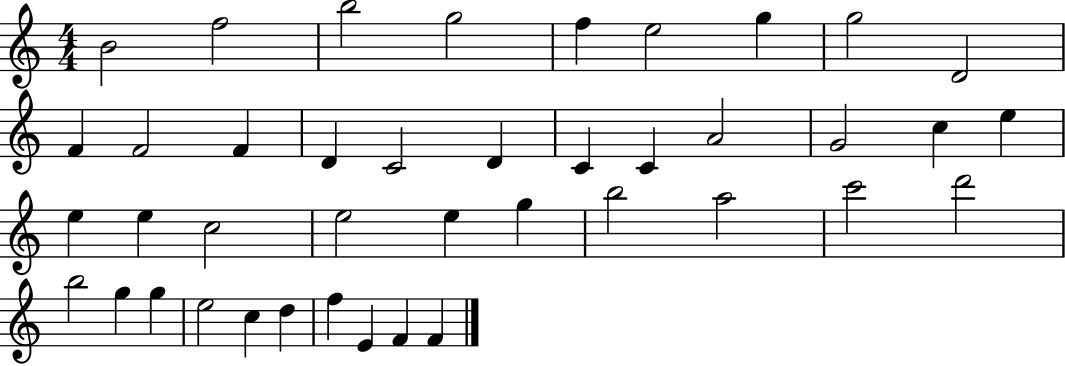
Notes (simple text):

B4/h F5/h B5/h G5/h F5/q E5/h G5/q G5/h D4/h F4/q F4/h F4/q D4/q C4/h D4/q C4/q C4/q A4/h G4/h C5/q E5/q E5/q E5/q C5/h E5/h E5/q G5/q B5/h A5/h C6/h D6/h B5/h G5/q G5/q E5/h C5/q D5/q F5/q E4/q F4/q F4/q